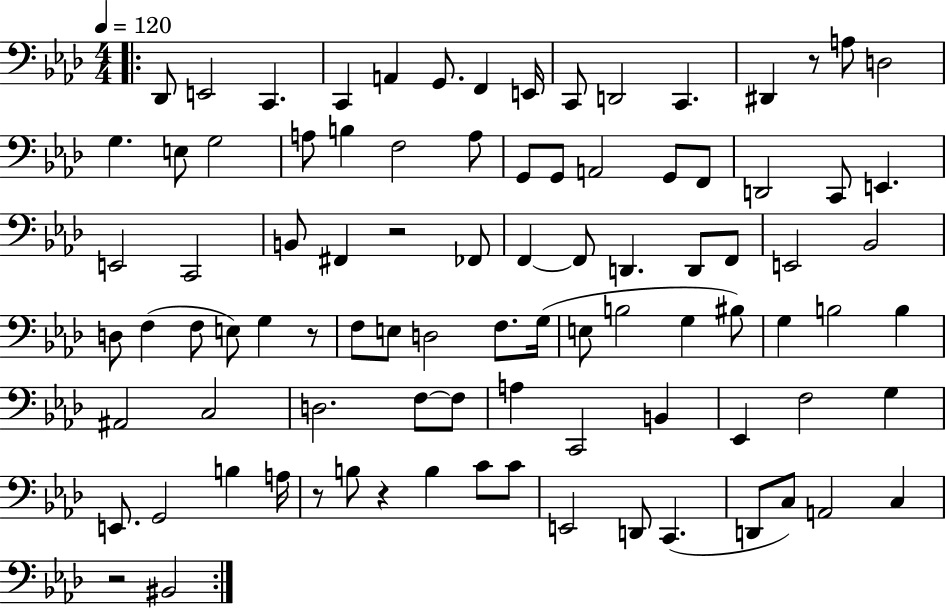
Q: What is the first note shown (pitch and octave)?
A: Db2